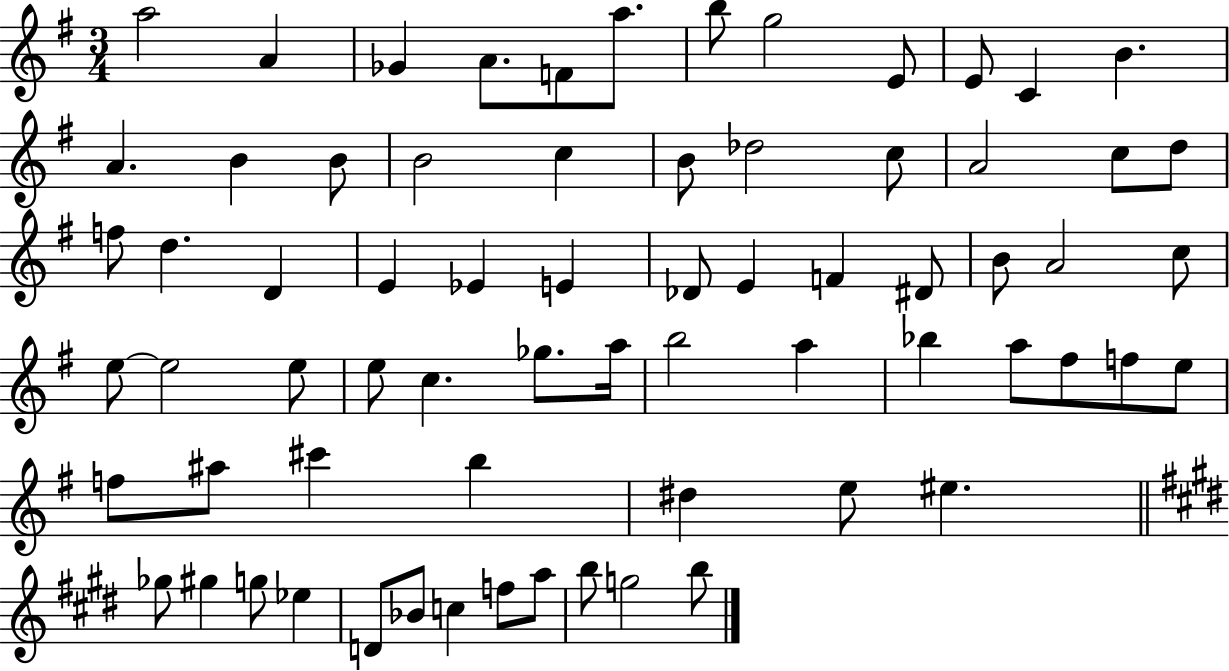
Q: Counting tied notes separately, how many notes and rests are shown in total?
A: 69